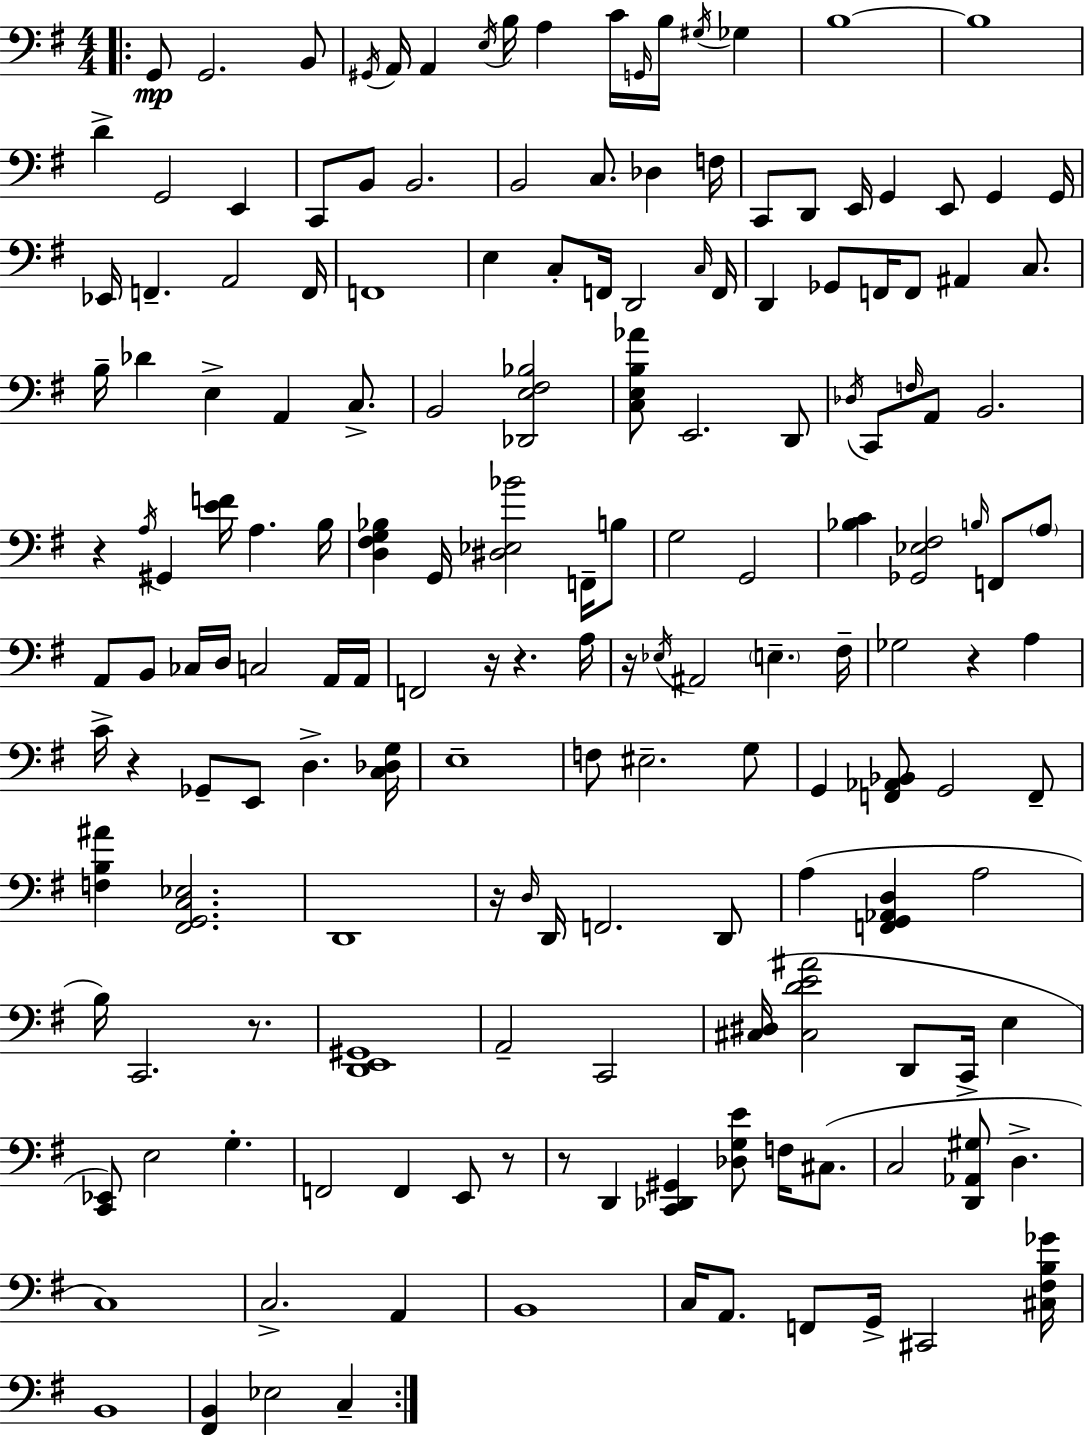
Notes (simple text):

G2/e G2/h. B2/e {G#2/s} A2/s A2/q {E3/s} B3/s A3/q C4/s {G2/s} B3/s {G#3/s} Gb3/q B3/w B3/w D4/q G2/h E2/q C2/e B2/e B2/h. B2/h C3/e. Db3/q F3/s C2/e D2/e E2/s G2/q E2/e G2/q G2/s Eb2/s F2/q. A2/h F2/s F2/w E3/q C3/e F2/s D2/h {C3/s} F2/s D2/q Gb2/e F2/s F2/e A#2/q C3/e. B3/s Db4/q E3/q A2/q C3/e. B2/h [Db2,E3,F#3,Bb3]/h [C3,E3,B3,Ab4]/e E2/h. D2/e {Db3/s} C2/e {F3/s} A2/e B2/h. R/q {A3/s} G#2/q [E4,F4]/s A3/q. B3/s [D3,F#3,G3,Bb3]/q G2/s [D#3,Eb3,Bb4]/h F2/s B3/e G3/h G2/h [Bb3,C4]/q [Gb2,Eb3,F#3]/h {B3/s} F2/e A3/e A2/e B2/e Cb3/s D3/s C3/h A2/s A2/s F2/h R/s R/q. A3/s R/s {Eb3/s} A#2/h E3/q. F#3/s Gb3/h R/q A3/q C4/s R/q Gb2/e E2/e D3/q. [C3,Db3,G3]/s E3/w F3/e E#3/h. G3/e G2/q [F2,Ab2,Bb2]/e G2/h F2/e [F3,B3,A#4]/q [F#2,G2,C3,Eb3]/h. D2/w R/s {D3/s} D2/s F2/h. D2/e A3/q [F2,G2,Ab2,D3]/q A3/h B3/s C2/h. R/e. [D2,E2,G#2]/w A2/h C2/h [C#3,D#3]/s [C#3,D4,E4,A#4]/h D2/e C2/s E3/q [C2,Eb2]/e E3/h G3/q. F2/h F2/q E2/e R/e R/e D2/q [C2,Db2,G#2]/q [Db3,G3,E4]/e F3/s C#3/e. C3/h [D2,Ab2,G#3]/e D3/q. C3/w C3/h. A2/q B2/w C3/s A2/e. F2/e G2/s C#2/h [C#3,F#3,B3,Gb4]/s B2/w [F#2,B2]/q Eb3/h C3/q